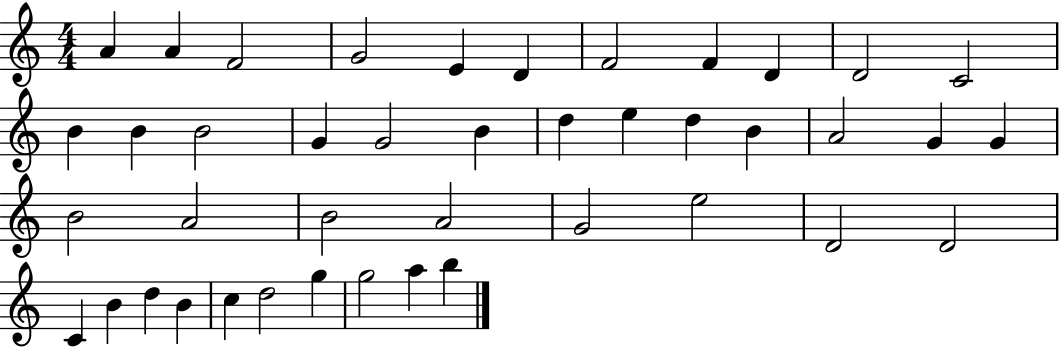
X:1
T:
M:4/4
L:1/8
K:C
A2 A2 F4 | G4 E2 D2 | F4 F2 D2 | D4 C4 |
B2 B2 B4 | G2 G4 B2 | d2 e2 d2 B2 | A4 G2 G2 |
B4 A4 | B4 A4 | G4 e4 | D4 D4 |
C2 B2 d2 B2 | c2 d4 g2 | g4 a2 b2 |]